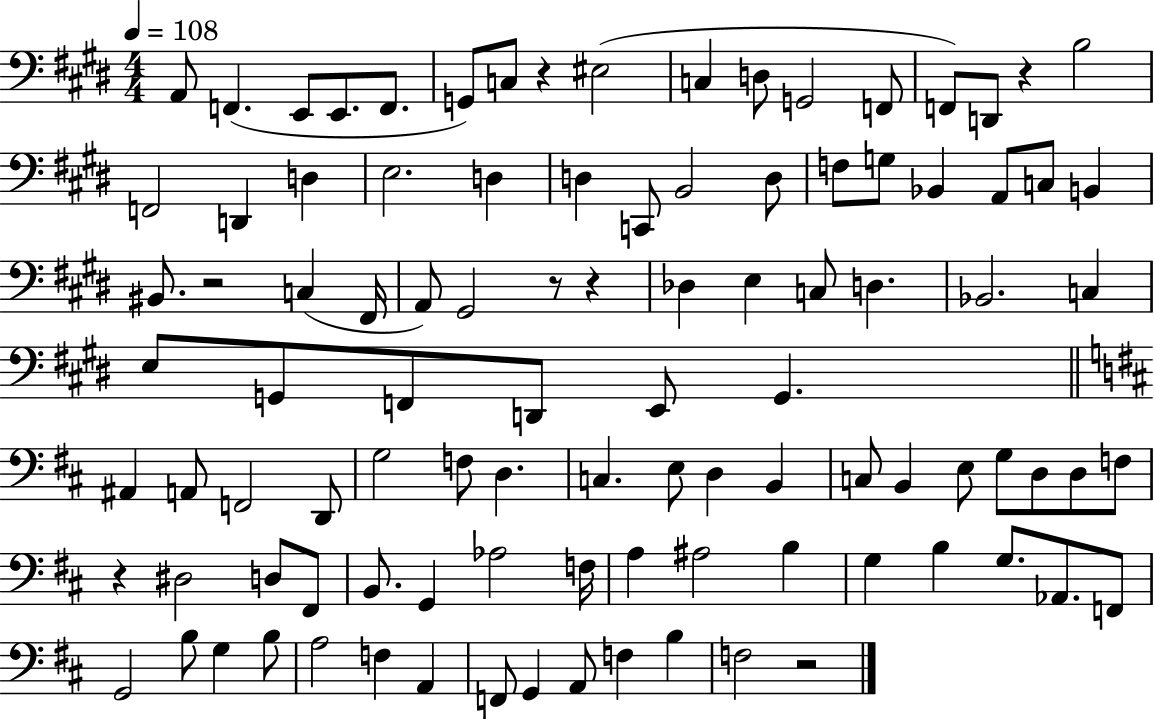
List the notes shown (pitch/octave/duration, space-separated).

A2/e F2/q. E2/e E2/e. F2/e. G2/e C3/e R/q E#3/h C3/q D3/e G2/h F2/e F2/e D2/e R/q B3/h F2/h D2/q D3/q E3/h. D3/q D3/q C2/e B2/h D3/e F3/e G3/e Bb2/q A2/e C3/e B2/q B#2/e. R/h C3/q F#2/s A2/e G#2/h R/e R/q Db3/q E3/q C3/e D3/q. Bb2/h. C3/q E3/e G2/e F2/e D2/e E2/e G2/q. A#2/q A2/e F2/h D2/e G3/h F3/e D3/q. C3/q. E3/e D3/q B2/q C3/e B2/q E3/e G3/e D3/e D3/e F3/e R/q D#3/h D3/e F#2/e B2/e. G2/q Ab3/h F3/s A3/q A#3/h B3/q G3/q B3/q G3/e. Ab2/e. F2/e G2/h B3/e G3/q B3/e A3/h F3/q A2/q F2/e G2/q A2/e F3/q B3/q F3/h R/h